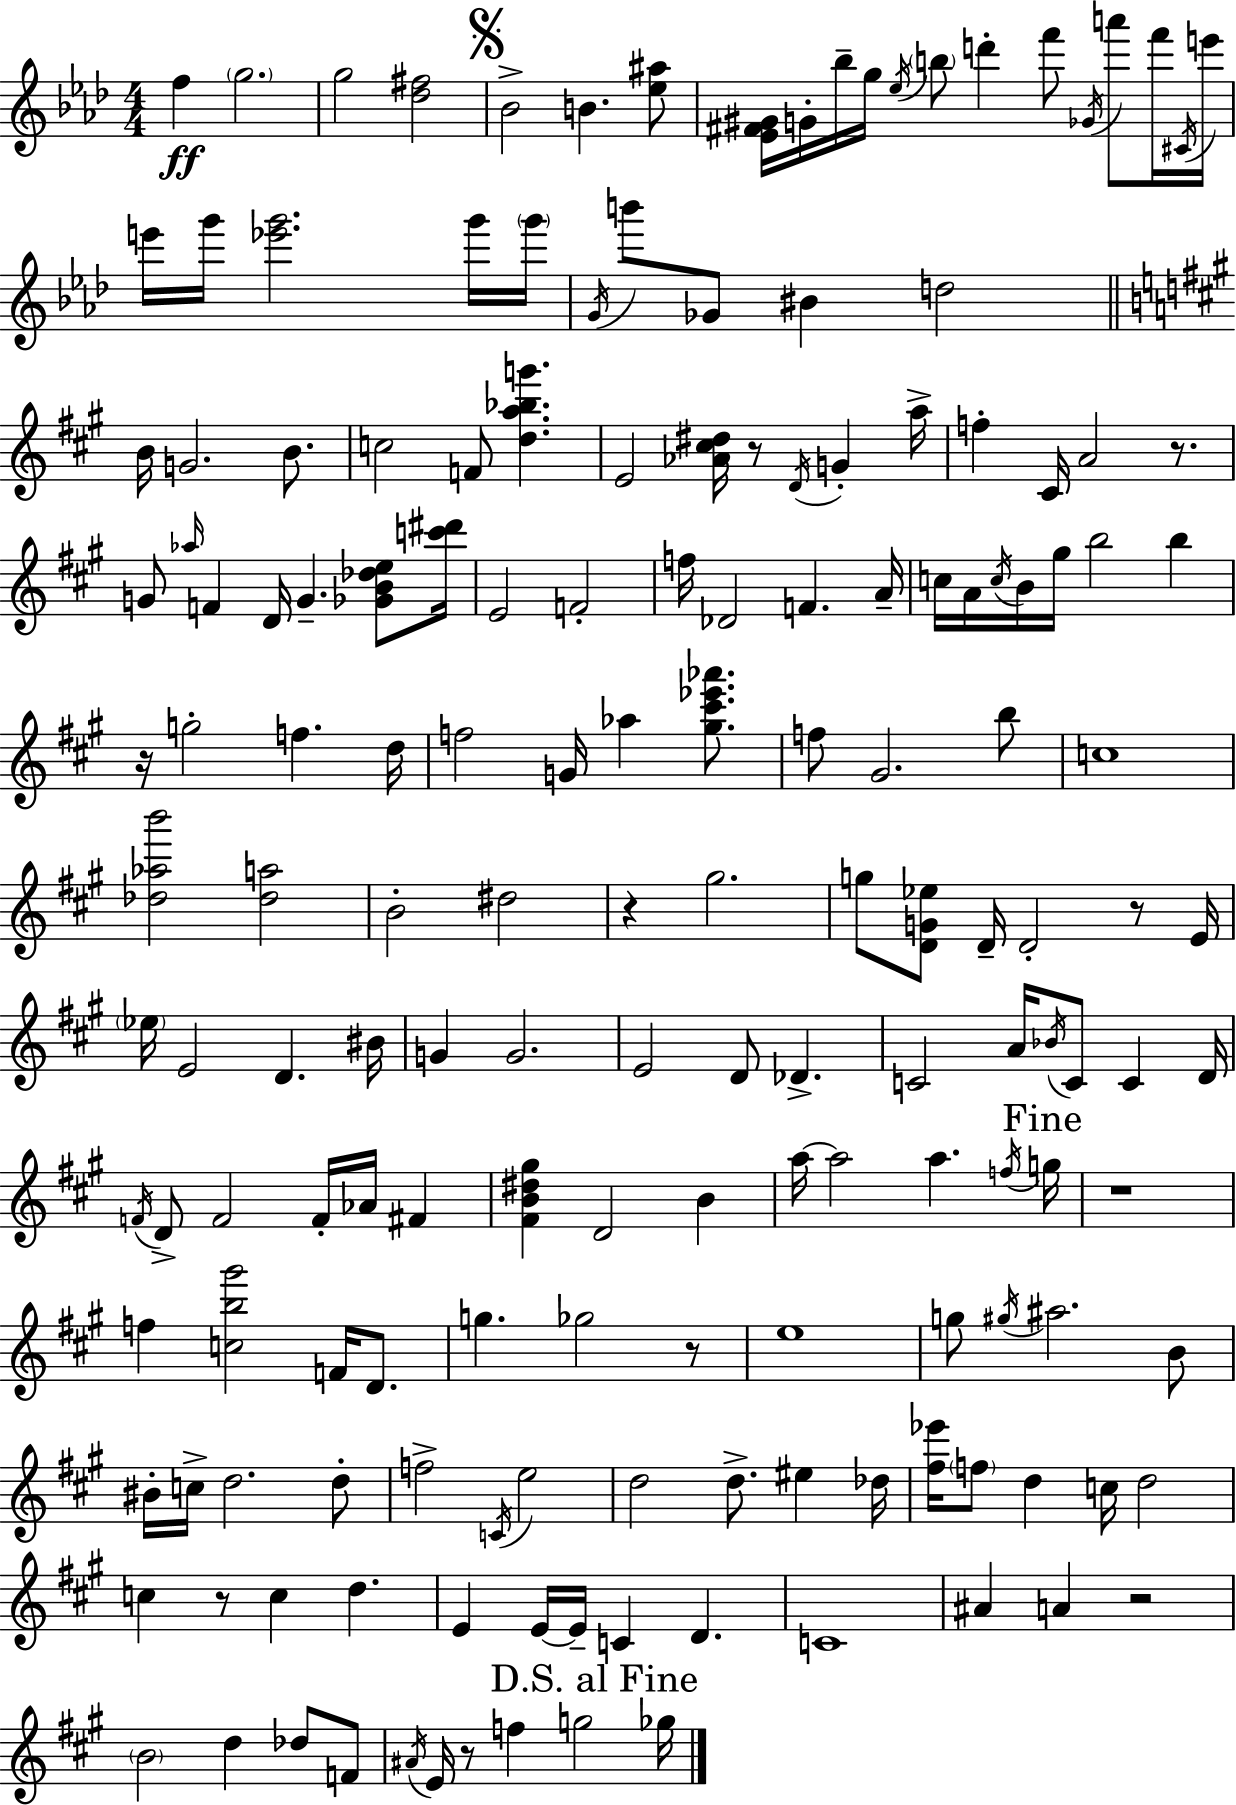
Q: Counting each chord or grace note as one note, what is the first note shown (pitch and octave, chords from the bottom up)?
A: F5